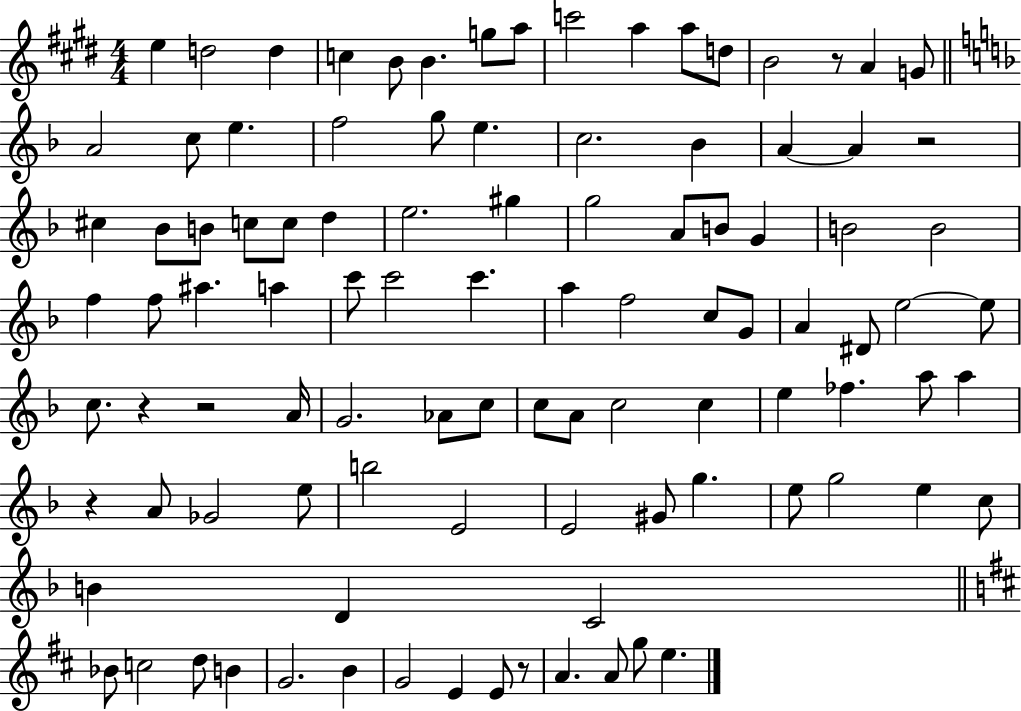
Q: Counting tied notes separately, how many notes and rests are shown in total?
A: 101